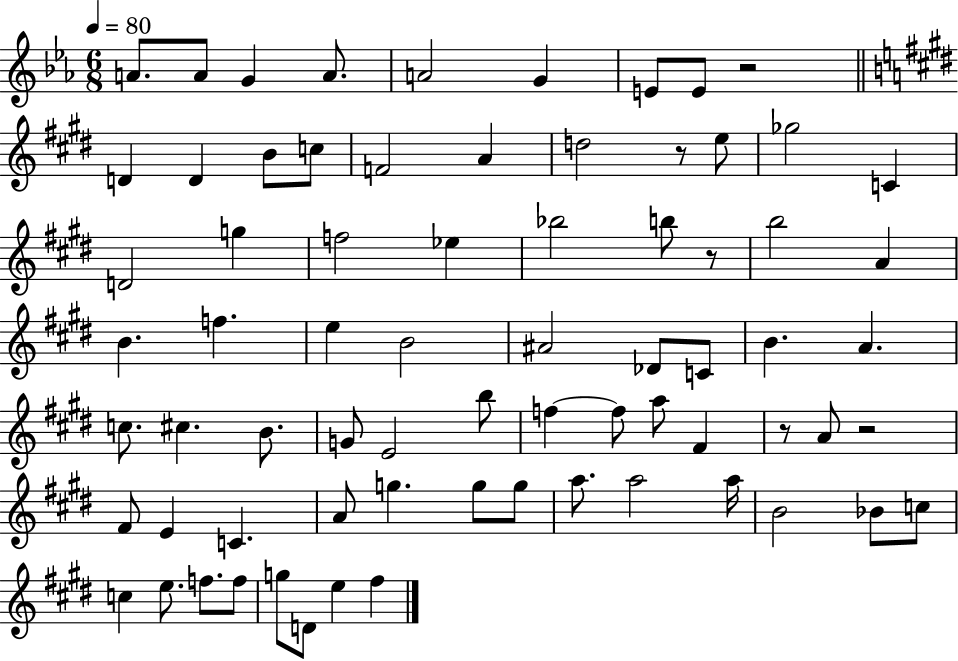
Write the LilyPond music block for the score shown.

{
  \clef treble
  \numericTimeSignature
  \time 6/8
  \key ees \major
  \tempo 4 = 80
  a'8. a'8 g'4 a'8. | a'2 g'4 | e'8 e'8 r2 | \bar "||" \break \key e \major d'4 d'4 b'8 c''8 | f'2 a'4 | d''2 r8 e''8 | ges''2 c'4 | \break d'2 g''4 | f''2 ees''4 | bes''2 b''8 r8 | b''2 a'4 | \break b'4. f''4. | e''4 b'2 | ais'2 des'8 c'8 | b'4. a'4. | \break c''8. cis''4. b'8. | g'8 e'2 b''8 | f''4~ f''8 a''8 fis'4 | r8 a'8 r2 | \break fis'8 e'4 c'4. | a'8 g''4. g''8 g''8 | a''8. a''2 a''16 | b'2 bes'8 c''8 | \break c''4 e''8. f''8. f''8 | g''8 d'8 e''4 fis''4 | \bar "|."
}